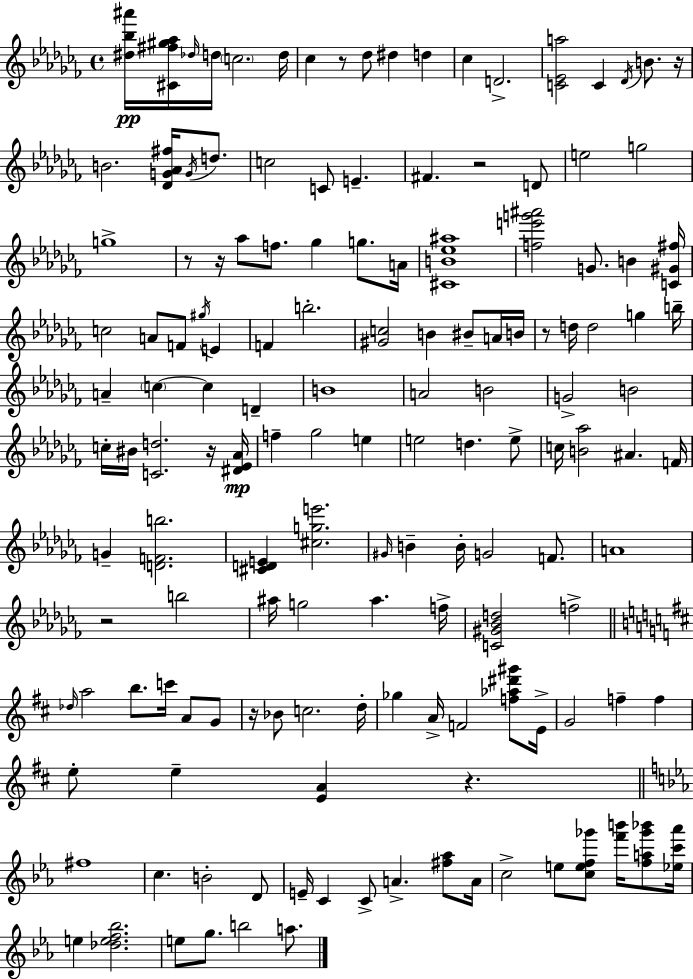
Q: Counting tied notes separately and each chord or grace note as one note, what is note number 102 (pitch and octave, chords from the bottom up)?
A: C5